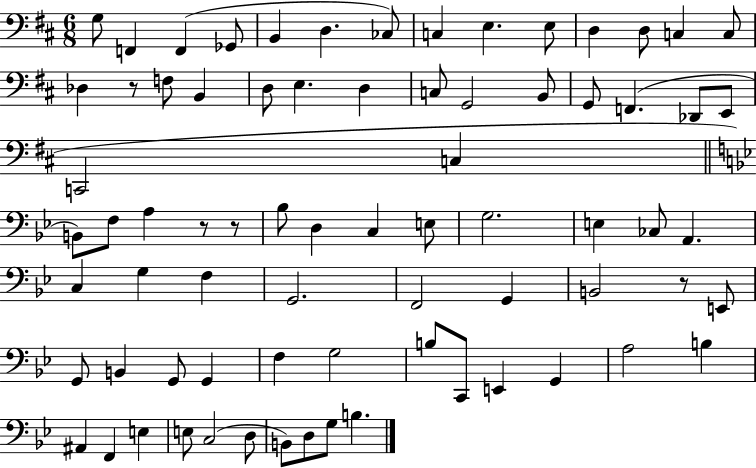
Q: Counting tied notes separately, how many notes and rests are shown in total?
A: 74